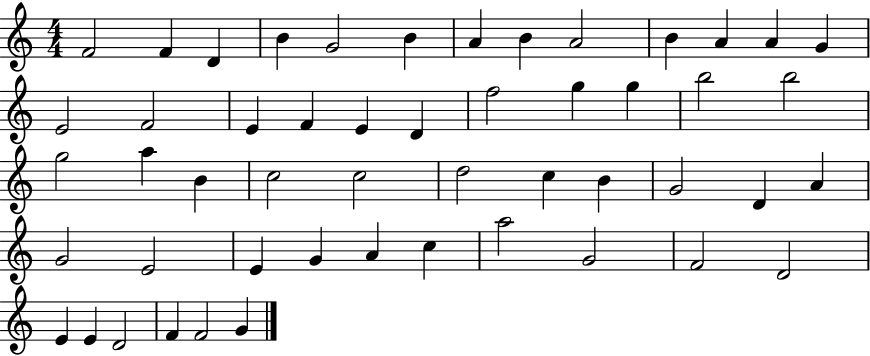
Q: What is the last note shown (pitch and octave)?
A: G4